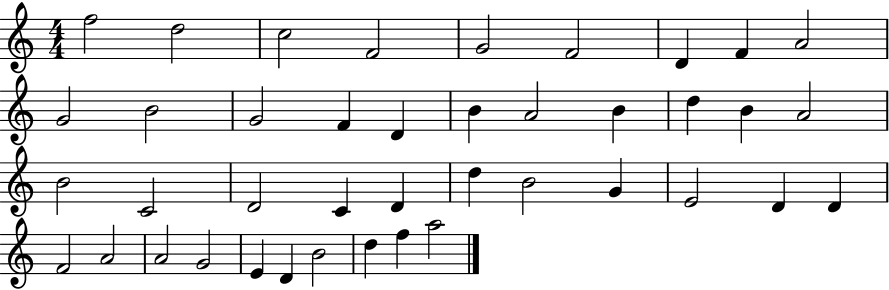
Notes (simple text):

F5/h D5/h C5/h F4/h G4/h F4/h D4/q F4/q A4/h G4/h B4/h G4/h F4/q D4/q B4/q A4/h B4/q D5/q B4/q A4/h B4/h C4/h D4/h C4/q D4/q D5/q B4/h G4/q E4/h D4/q D4/q F4/h A4/h A4/h G4/h E4/q D4/q B4/h D5/q F5/q A5/h